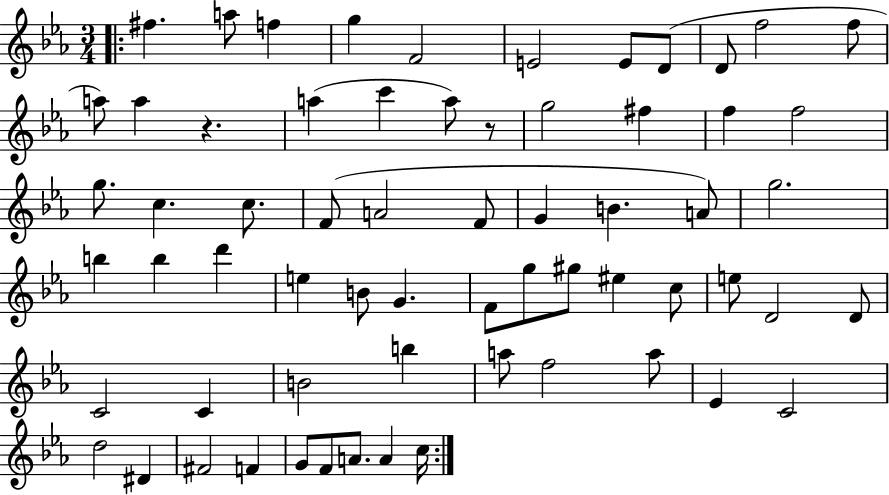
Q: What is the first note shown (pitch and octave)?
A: F#5